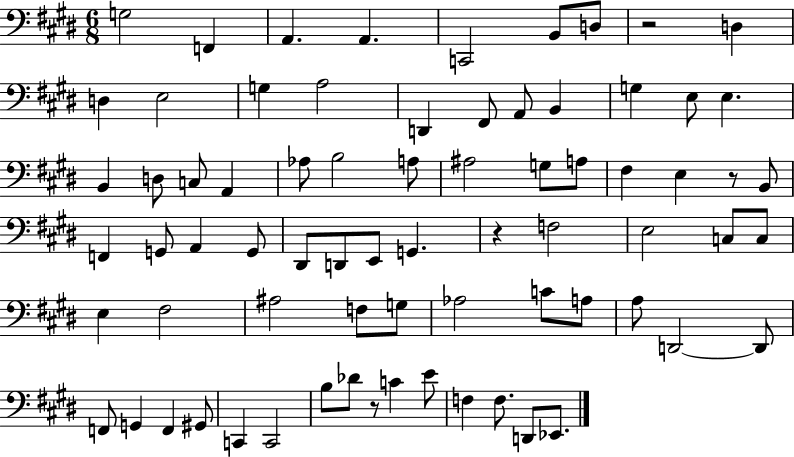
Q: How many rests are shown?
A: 4